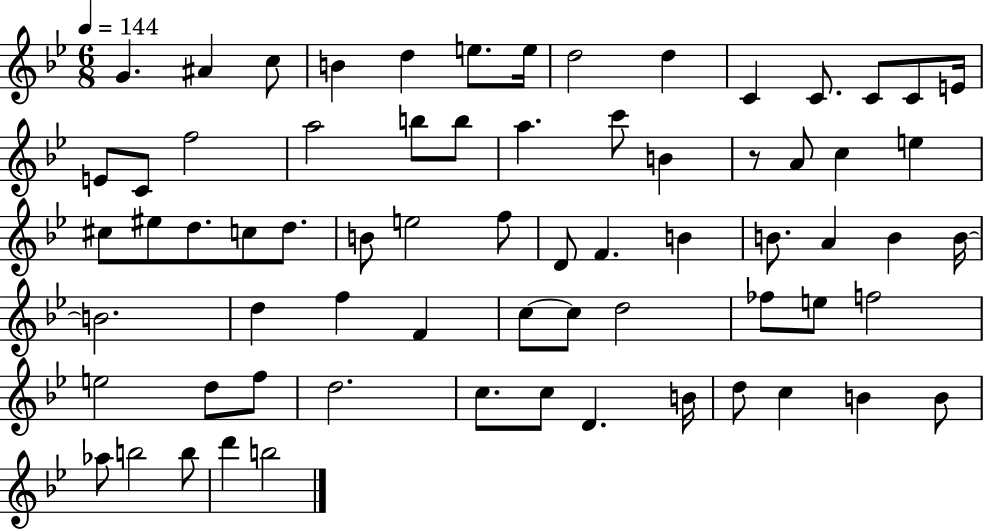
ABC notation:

X:1
T:
M:6/8
L:1/8
Q:1/4=144
K:Bb
G3 ^A2 c | =B2 d2 =e3/2 =e/2 | d4 d2 | C2 C3/2 C C =E/2 |
=E C f4 | a4 =b =b | a3 c' =B2 | z A c2 =e2 |
^c ^e d3/2 =c d3/2 | =B =e4 f | D F3 =B2 | =B3/2 A2 =B2 =B/2- |
=B6 | d2 f2 F2 | c- c d4 | _f =e =f4 |
=e4 d f | d6 | c3/2 c D3 =B/2 | d c2 =B2 =B |
_a =b4 =b | d'2 =b4 |]